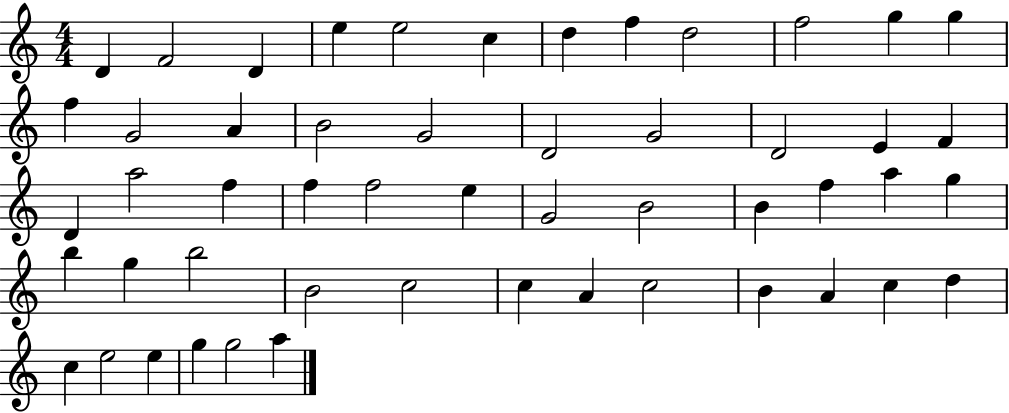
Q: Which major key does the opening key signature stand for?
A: C major